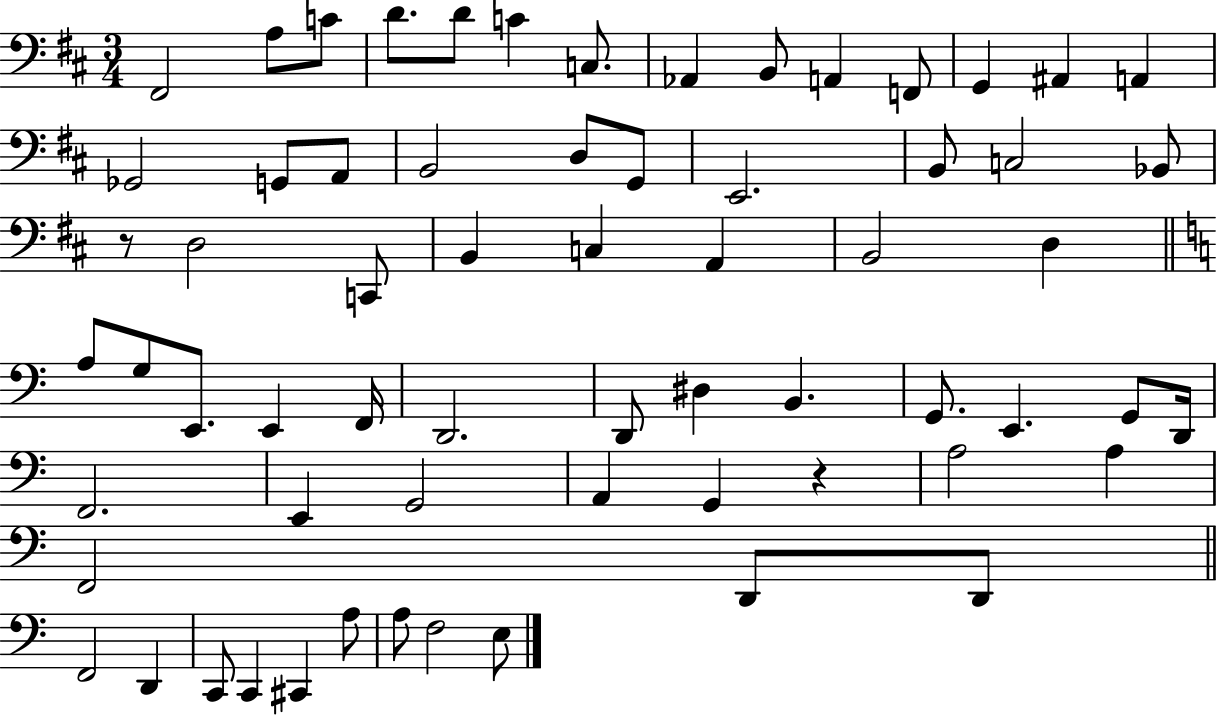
{
  \clef bass
  \numericTimeSignature
  \time 3/4
  \key d \major
  fis,2 a8 c'8 | d'8. d'8 c'4 c8. | aes,4 b,8 a,4 f,8 | g,4 ais,4 a,4 | \break ges,2 g,8 a,8 | b,2 d8 g,8 | e,2. | b,8 c2 bes,8 | \break r8 d2 c,8 | b,4 c4 a,4 | b,2 d4 | \bar "||" \break \key a \minor a8 g8 e,8. e,4 f,16 | d,2. | d,8 dis4 b,4. | g,8. e,4. g,8 d,16 | \break f,2. | e,4 g,2 | a,4 g,4 r4 | a2 a4 | \break f,2 d,8 d,8 | \bar "||" \break \key c \major f,2 d,4 | c,8 c,4 cis,4 a8 | a8 f2 e8 | \bar "|."
}